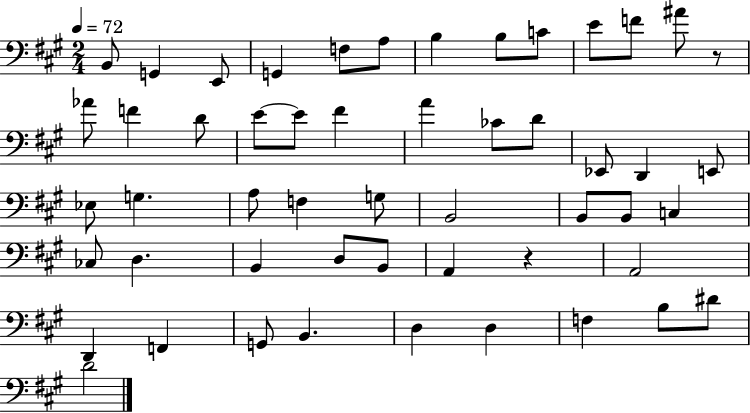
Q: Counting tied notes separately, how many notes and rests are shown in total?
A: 52